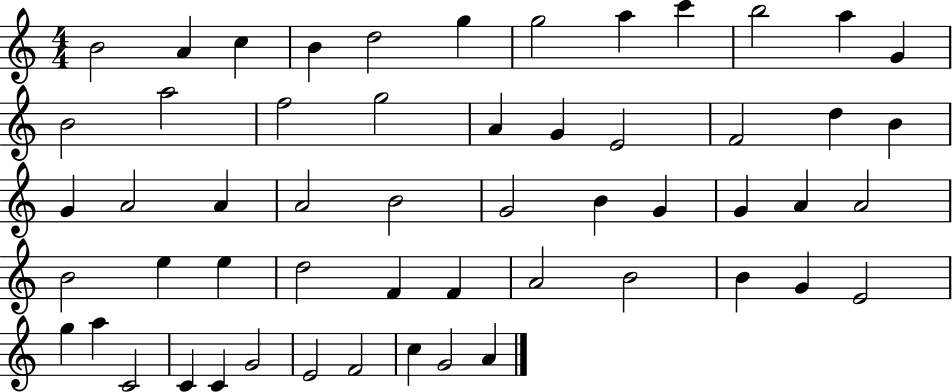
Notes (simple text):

B4/h A4/q C5/q B4/q D5/h G5/q G5/h A5/q C6/q B5/h A5/q G4/q B4/h A5/h F5/h G5/h A4/q G4/q E4/h F4/h D5/q B4/q G4/q A4/h A4/q A4/h B4/h G4/h B4/q G4/q G4/q A4/q A4/h B4/h E5/q E5/q D5/h F4/q F4/q A4/h B4/h B4/q G4/q E4/h G5/q A5/q C4/h C4/q C4/q G4/h E4/h F4/h C5/q G4/h A4/q